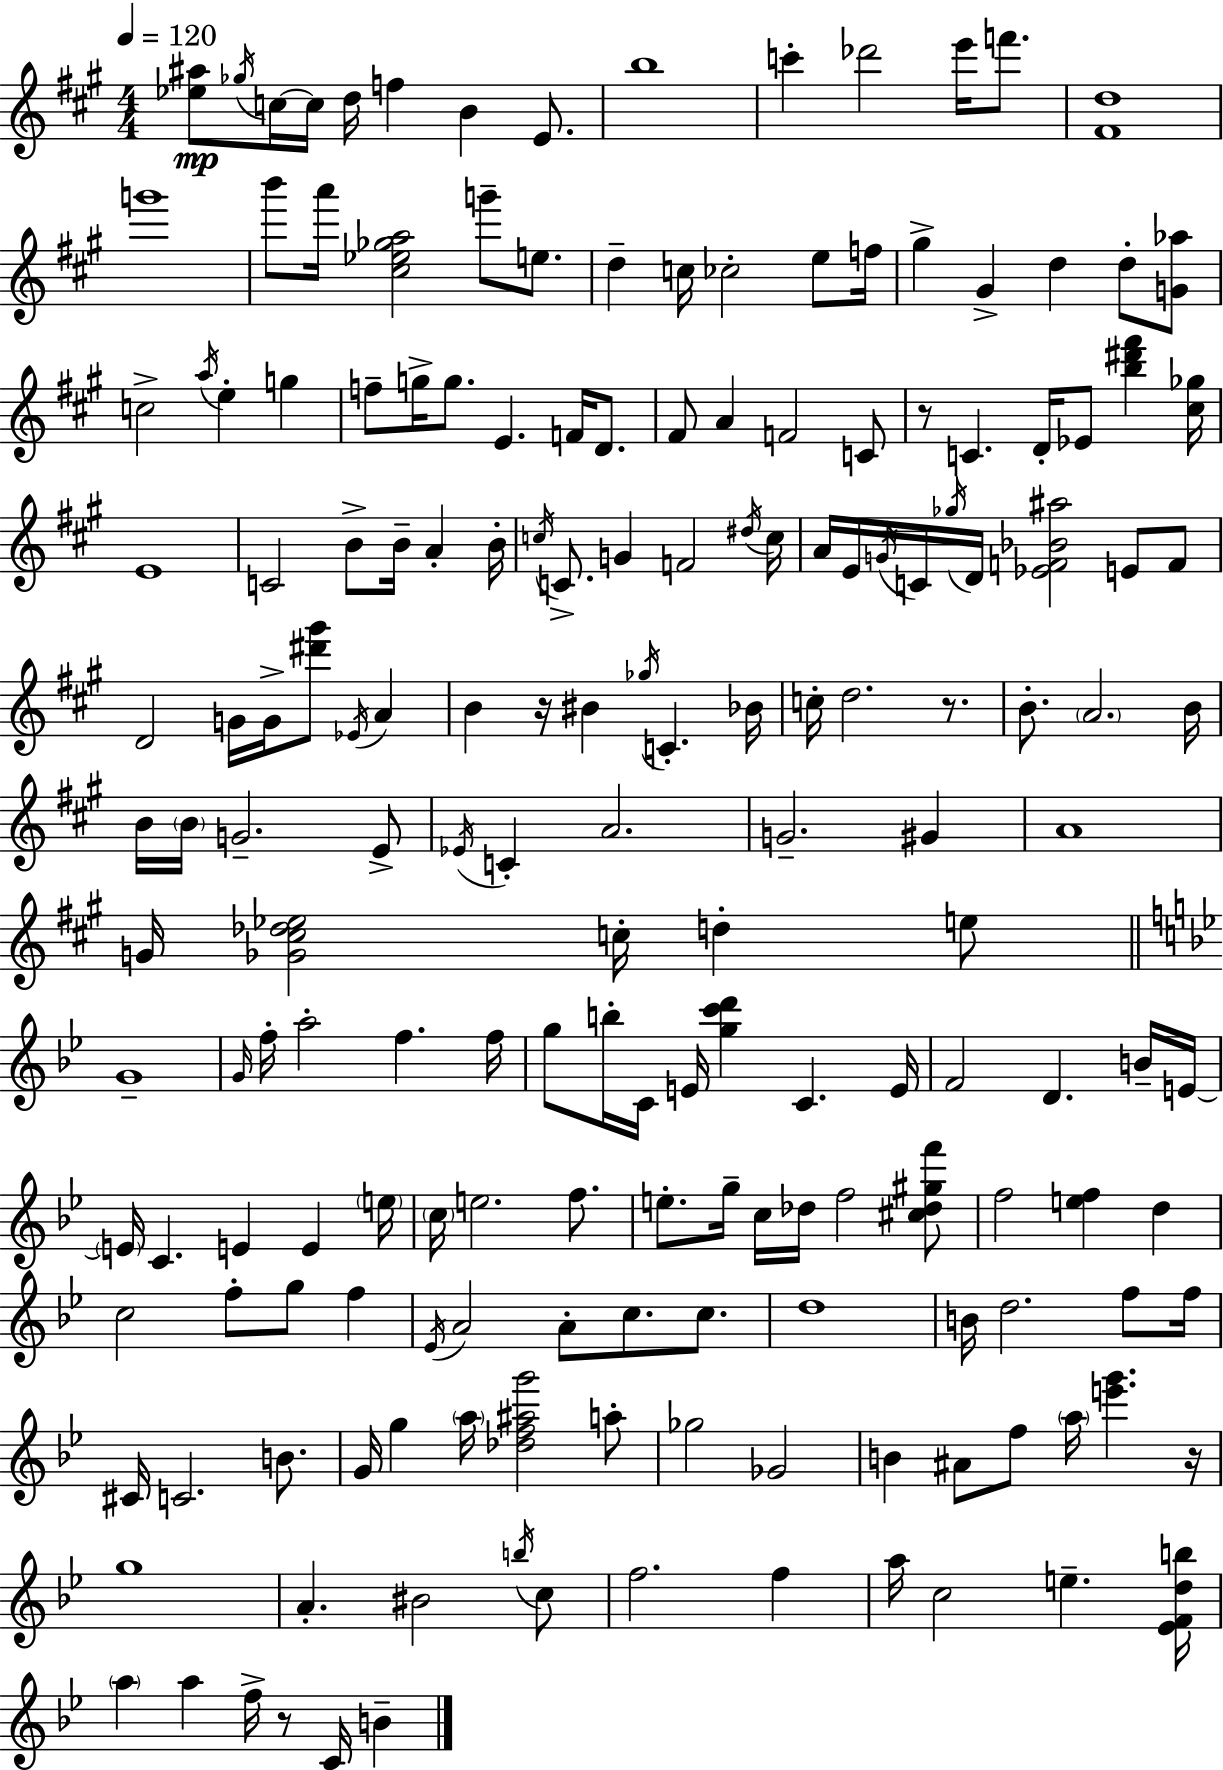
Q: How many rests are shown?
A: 5